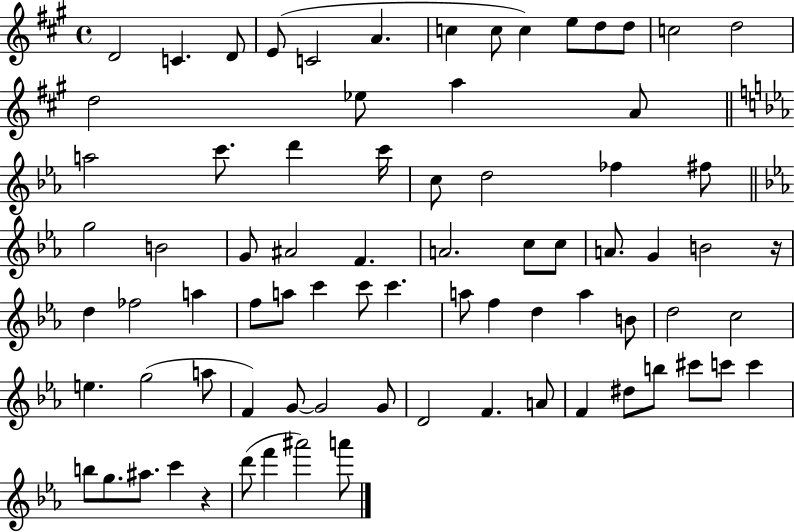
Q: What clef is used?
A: treble